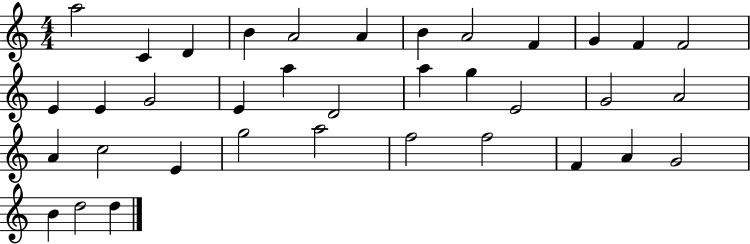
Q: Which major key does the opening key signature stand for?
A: C major